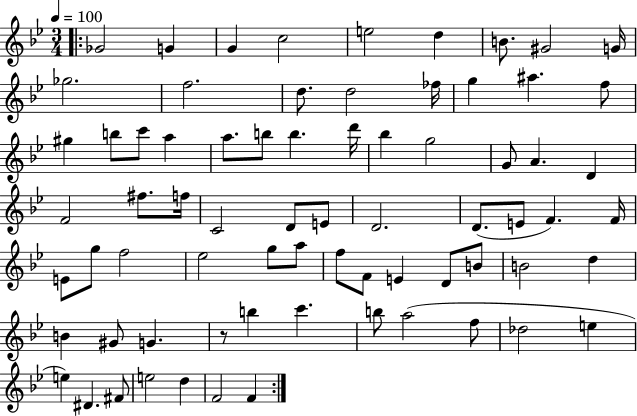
Gb4/h G4/q G4/q C5/h E5/h D5/q B4/e. G#4/h G4/s Gb5/h. F5/h. D5/e. D5/h Fb5/s G5/q A#5/q. F5/e G#5/q B5/e C6/e A5/q A5/e. B5/e B5/q. D6/s Bb5/q G5/h G4/e A4/q. D4/q F4/h F#5/e. F5/s C4/h D4/e E4/e D4/h. D4/e. E4/e F4/q. F4/s E4/e G5/e F5/h Eb5/h G5/e A5/e F5/e F4/e E4/q D4/e B4/e B4/h D5/q B4/q G#4/e G4/q. R/e B5/q C6/q. B5/e A5/h F5/e Db5/h E5/q E5/q D#4/q. F#4/e E5/h D5/q F4/h F4/q